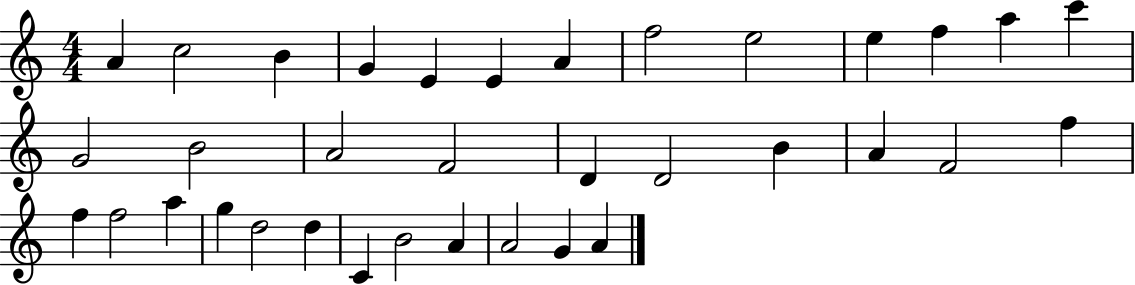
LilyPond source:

{
  \clef treble
  \numericTimeSignature
  \time 4/4
  \key c \major
  a'4 c''2 b'4 | g'4 e'4 e'4 a'4 | f''2 e''2 | e''4 f''4 a''4 c'''4 | \break g'2 b'2 | a'2 f'2 | d'4 d'2 b'4 | a'4 f'2 f''4 | \break f''4 f''2 a''4 | g''4 d''2 d''4 | c'4 b'2 a'4 | a'2 g'4 a'4 | \break \bar "|."
}